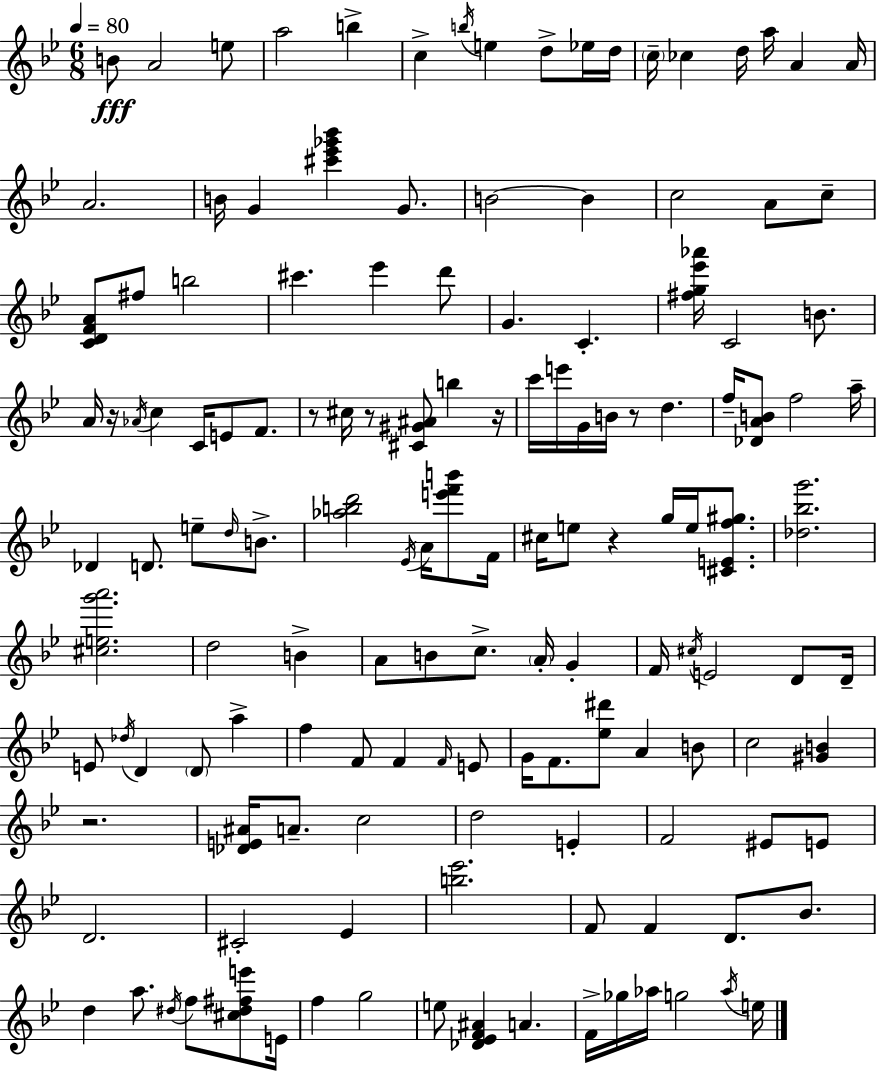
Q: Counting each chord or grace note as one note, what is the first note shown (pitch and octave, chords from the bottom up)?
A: B4